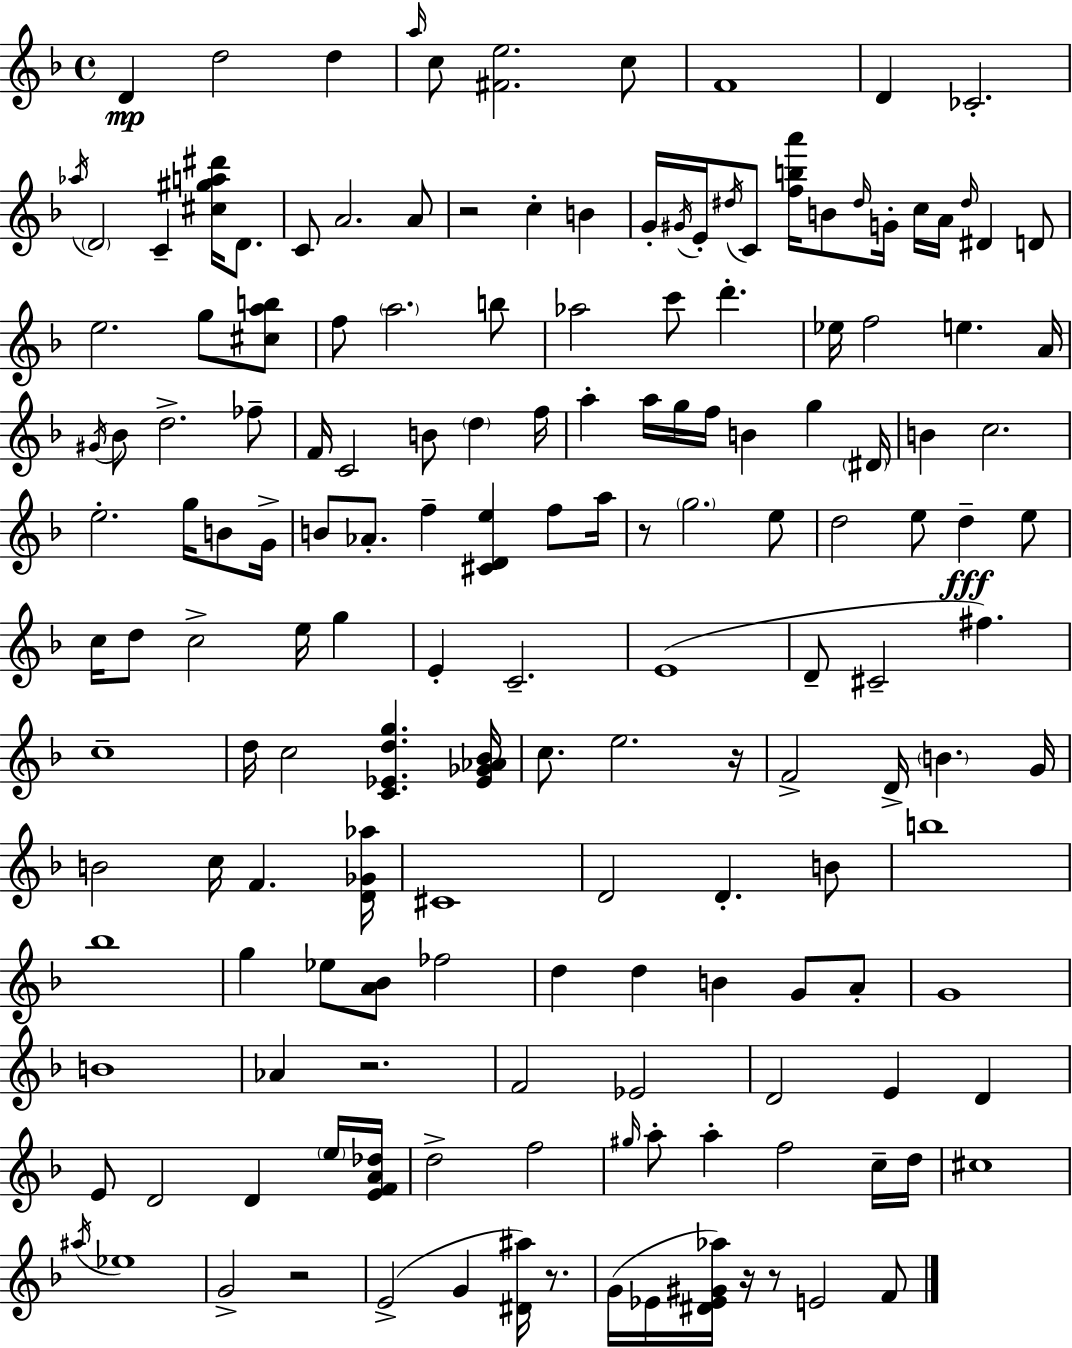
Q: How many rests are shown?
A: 8